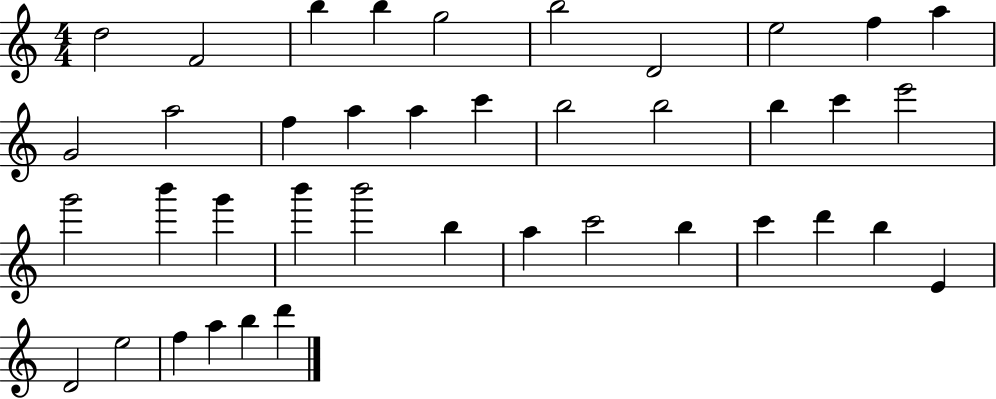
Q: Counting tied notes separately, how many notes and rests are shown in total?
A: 40